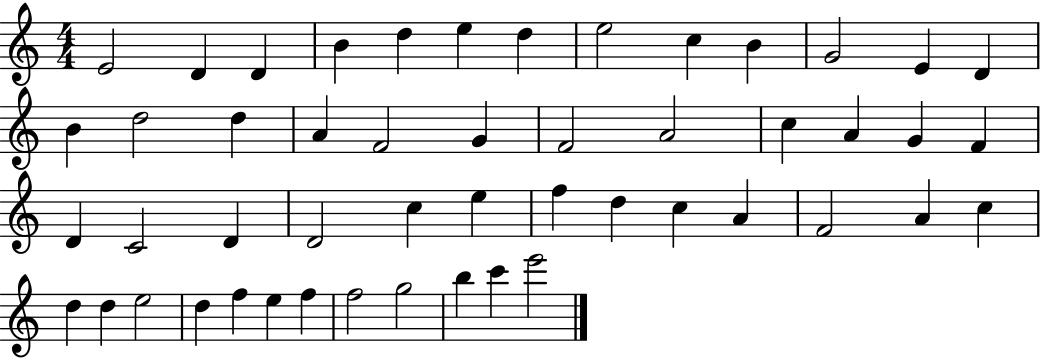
E4/h D4/q D4/q B4/q D5/q E5/q D5/q E5/h C5/q B4/q G4/h E4/q D4/q B4/q D5/h D5/q A4/q F4/h G4/q F4/h A4/h C5/q A4/q G4/q F4/q D4/q C4/h D4/q D4/h C5/q E5/q F5/q D5/q C5/q A4/q F4/h A4/q C5/q D5/q D5/q E5/h D5/q F5/q E5/q F5/q F5/h G5/h B5/q C6/q E6/h